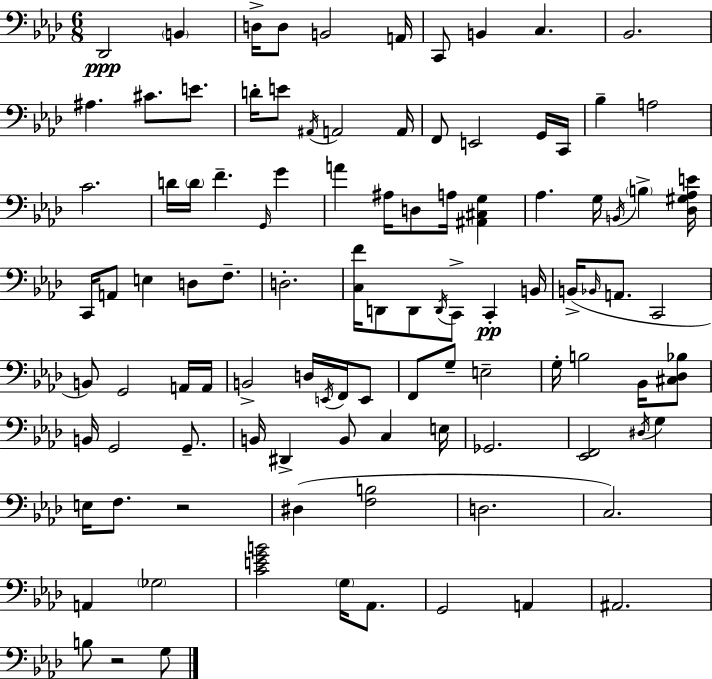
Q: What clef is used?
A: bass